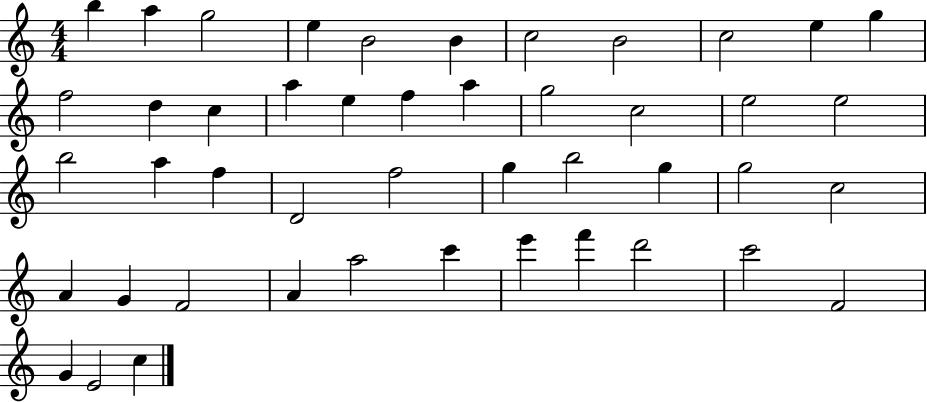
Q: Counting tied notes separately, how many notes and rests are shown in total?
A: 46